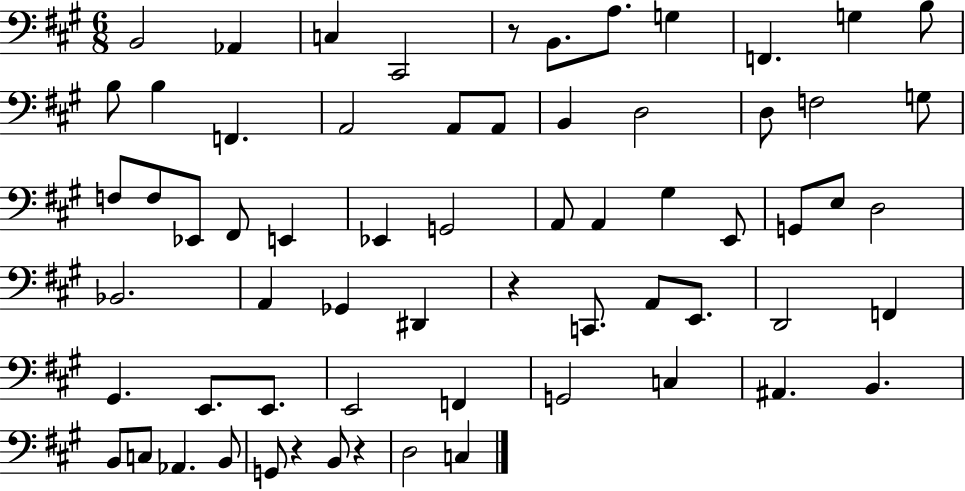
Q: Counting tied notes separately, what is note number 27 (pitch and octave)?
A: Eb2